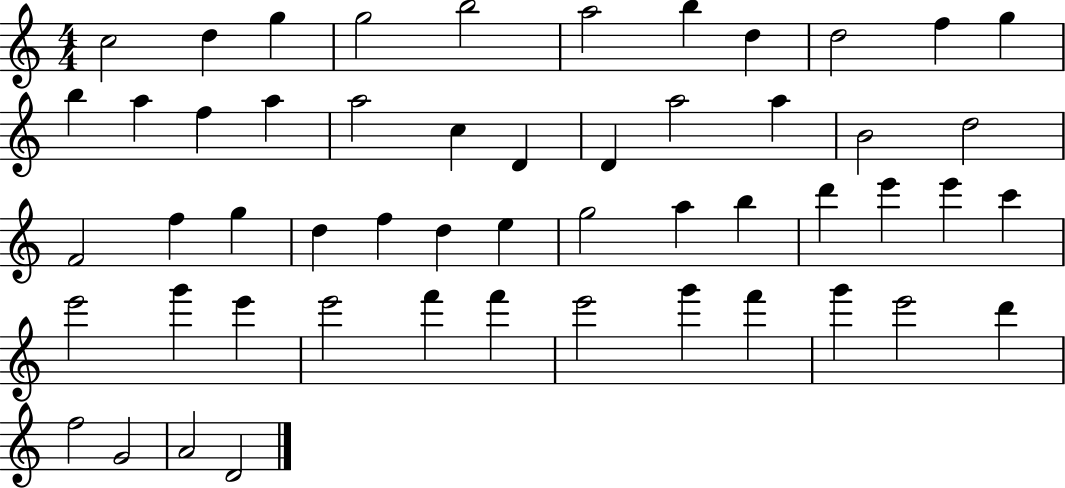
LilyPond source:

{
  \clef treble
  \numericTimeSignature
  \time 4/4
  \key c \major
  c''2 d''4 g''4 | g''2 b''2 | a''2 b''4 d''4 | d''2 f''4 g''4 | \break b''4 a''4 f''4 a''4 | a''2 c''4 d'4 | d'4 a''2 a''4 | b'2 d''2 | \break f'2 f''4 g''4 | d''4 f''4 d''4 e''4 | g''2 a''4 b''4 | d'''4 e'''4 e'''4 c'''4 | \break e'''2 g'''4 e'''4 | e'''2 f'''4 f'''4 | e'''2 g'''4 f'''4 | g'''4 e'''2 d'''4 | \break f''2 g'2 | a'2 d'2 | \bar "|."
}